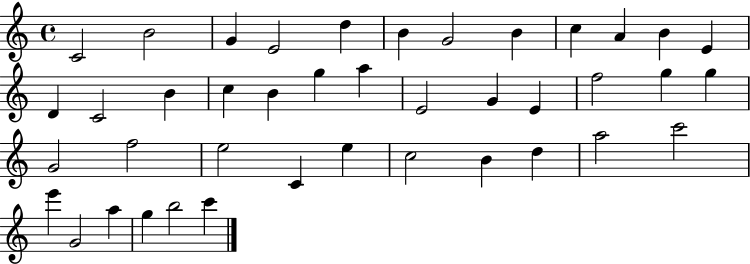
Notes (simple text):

C4/h B4/h G4/q E4/h D5/q B4/q G4/h B4/q C5/q A4/q B4/q E4/q D4/q C4/h B4/q C5/q B4/q G5/q A5/q E4/h G4/q E4/q F5/h G5/q G5/q G4/h F5/h E5/h C4/q E5/q C5/h B4/q D5/q A5/h C6/h E6/q G4/h A5/q G5/q B5/h C6/q